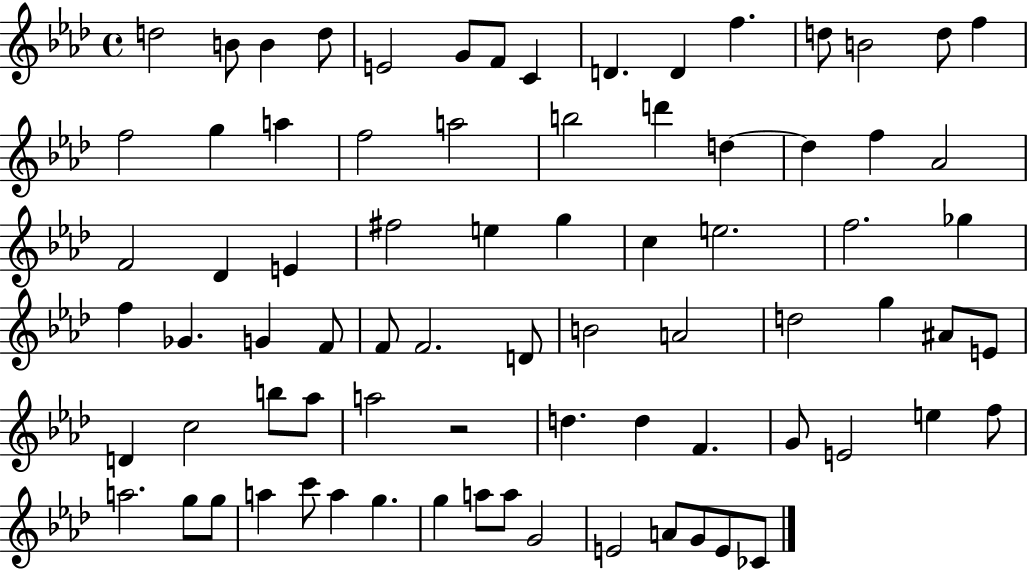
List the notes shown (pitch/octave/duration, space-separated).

D5/h B4/e B4/q D5/e E4/h G4/e F4/e C4/q D4/q. D4/q F5/q. D5/e B4/h D5/e F5/q F5/h G5/q A5/q F5/h A5/h B5/h D6/q D5/q D5/q F5/q Ab4/h F4/h Db4/q E4/q F#5/h E5/q G5/q C5/q E5/h. F5/h. Gb5/q F5/q Gb4/q. G4/q F4/e F4/e F4/h. D4/e B4/h A4/h D5/h G5/q A#4/e E4/e D4/q C5/h B5/e Ab5/e A5/h R/h D5/q. D5/q F4/q. G4/e E4/h E5/q F5/e A5/h. G5/e G5/e A5/q C6/e A5/q G5/q. G5/q A5/e A5/e G4/h E4/h A4/e G4/e E4/e Cb4/e